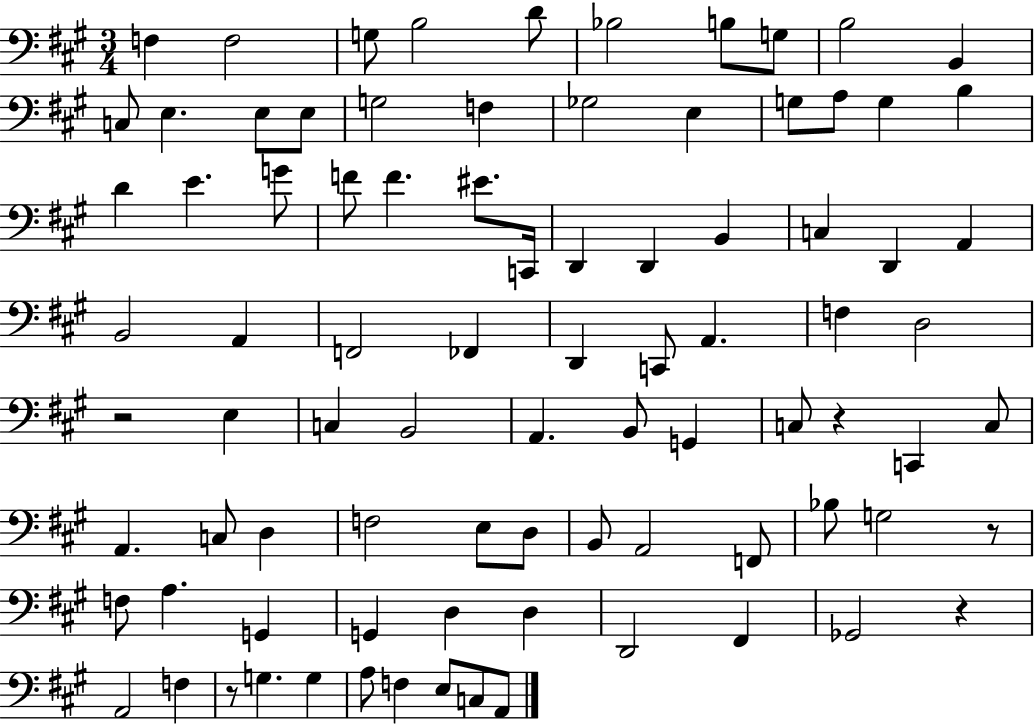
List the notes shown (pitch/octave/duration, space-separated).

F3/q F3/h G3/e B3/h D4/e Bb3/h B3/e G3/e B3/h B2/q C3/e E3/q. E3/e E3/e G3/h F3/q Gb3/h E3/q G3/e A3/e G3/q B3/q D4/q E4/q. G4/e F4/e F4/q. E#4/e. C2/s D2/q D2/q B2/q C3/q D2/q A2/q B2/h A2/q F2/h Fb2/q D2/q C2/e A2/q. F3/q D3/h R/h E3/q C3/q B2/h A2/q. B2/e G2/q C3/e R/q C2/q C3/e A2/q. C3/e D3/q F3/h E3/e D3/e B2/e A2/h F2/e Bb3/e G3/h R/e F3/e A3/q. G2/q G2/q D3/q D3/q D2/h F#2/q Gb2/h R/q A2/h F3/q R/e G3/q. G3/q A3/e F3/q E3/e C3/e A2/e